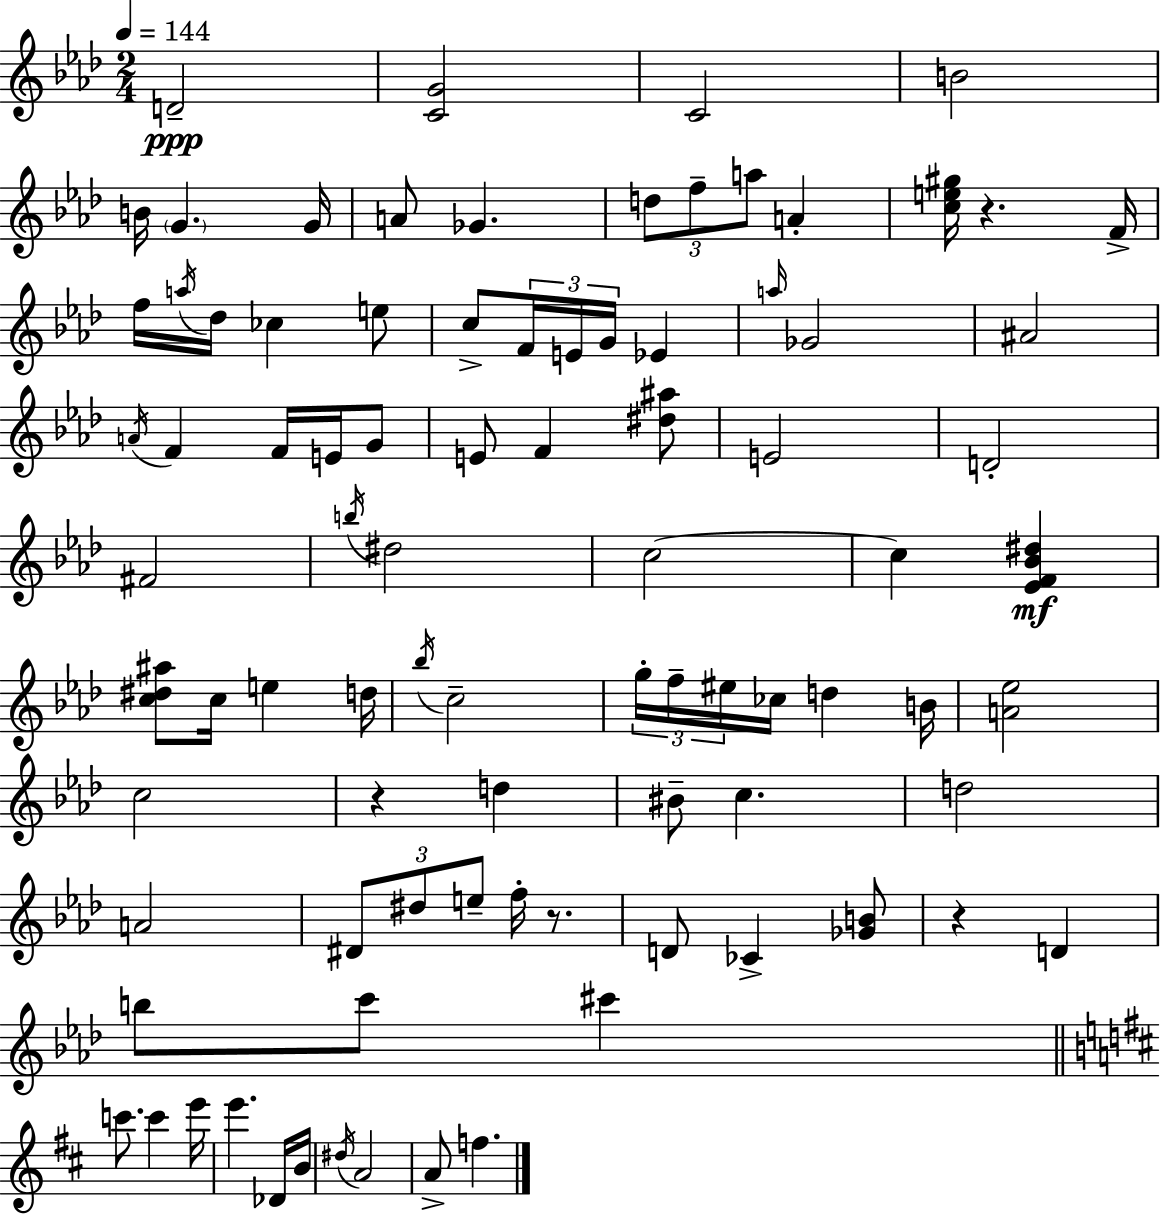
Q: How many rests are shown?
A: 4